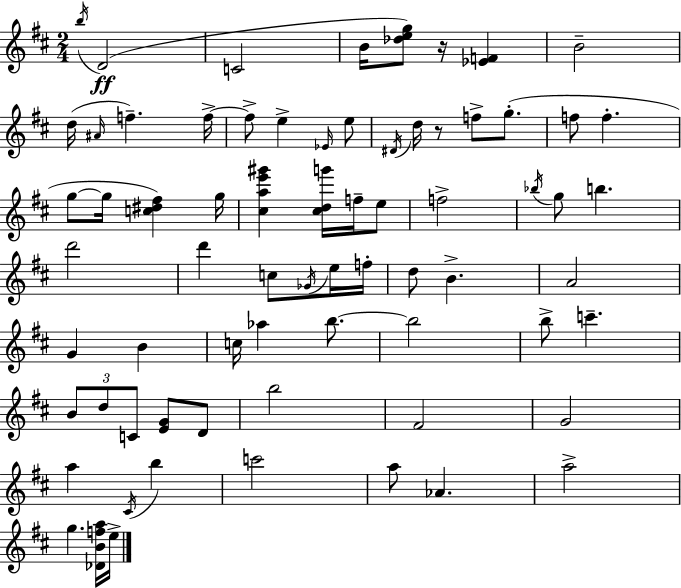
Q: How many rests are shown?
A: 2